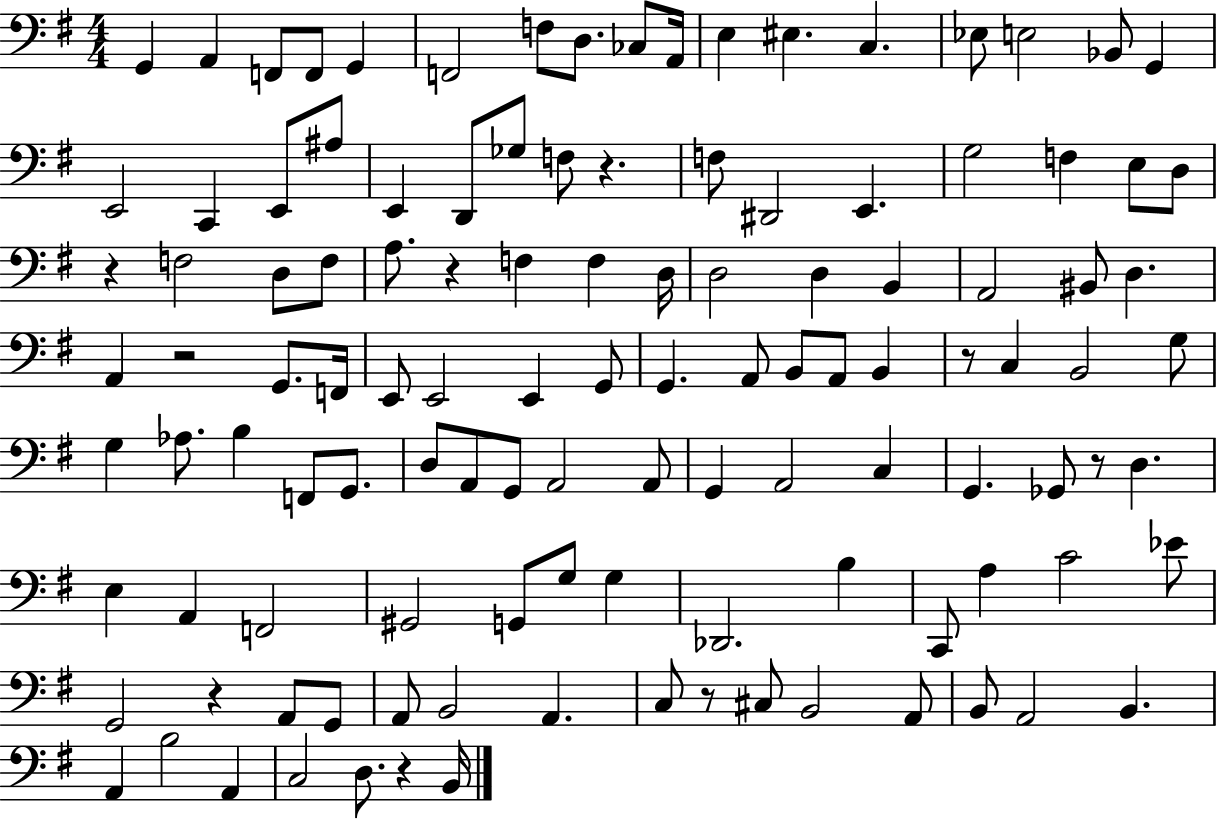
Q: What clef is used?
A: bass